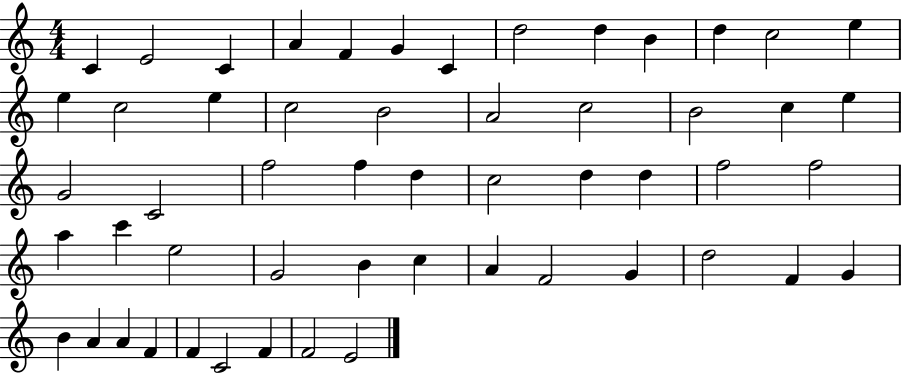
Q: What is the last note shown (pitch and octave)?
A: E4